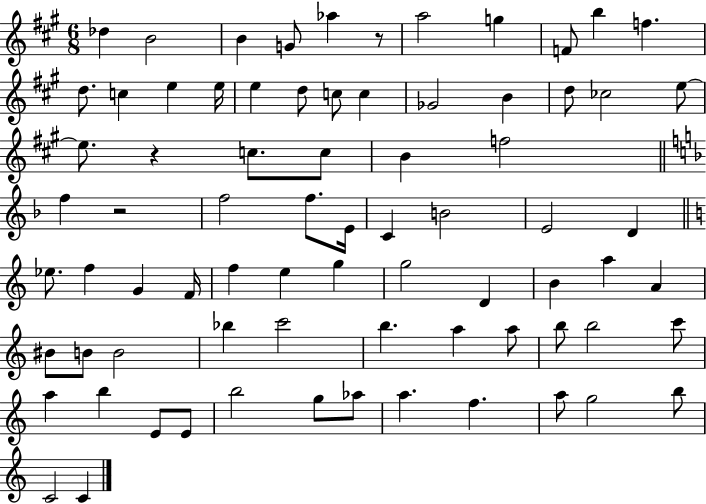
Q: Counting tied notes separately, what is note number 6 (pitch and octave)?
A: A5